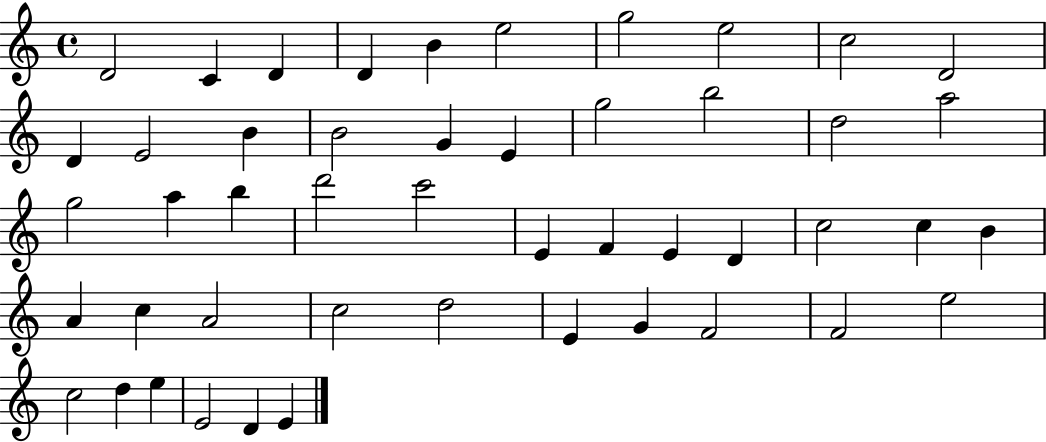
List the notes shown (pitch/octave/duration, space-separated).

D4/h C4/q D4/q D4/q B4/q E5/h G5/h E5/h C5/h D4/h D4/q E4/h B4/q B4/h G4/q E4/q G5/h B5/h D5/h A5/h G5/h A5/q B5/q D6/h C6/h E4/q F4/q E4/q D4/q C5/h C5/q B4/q A4/q C5/q A4/h C5/h D5/h E4/q G4/q F4/h F4/h E5/h C5/h D5/q E5/q E4/h D4/q E4/q